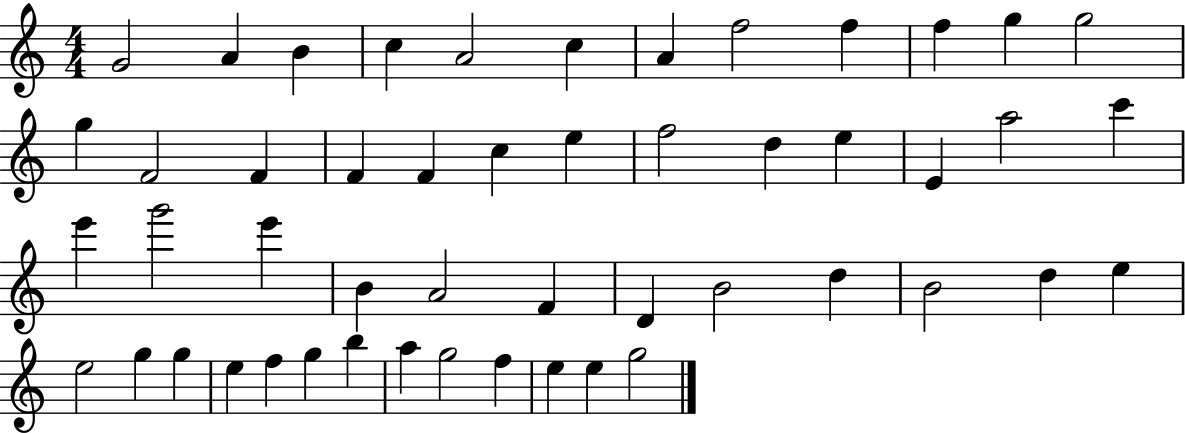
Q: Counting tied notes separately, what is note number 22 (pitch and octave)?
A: E5